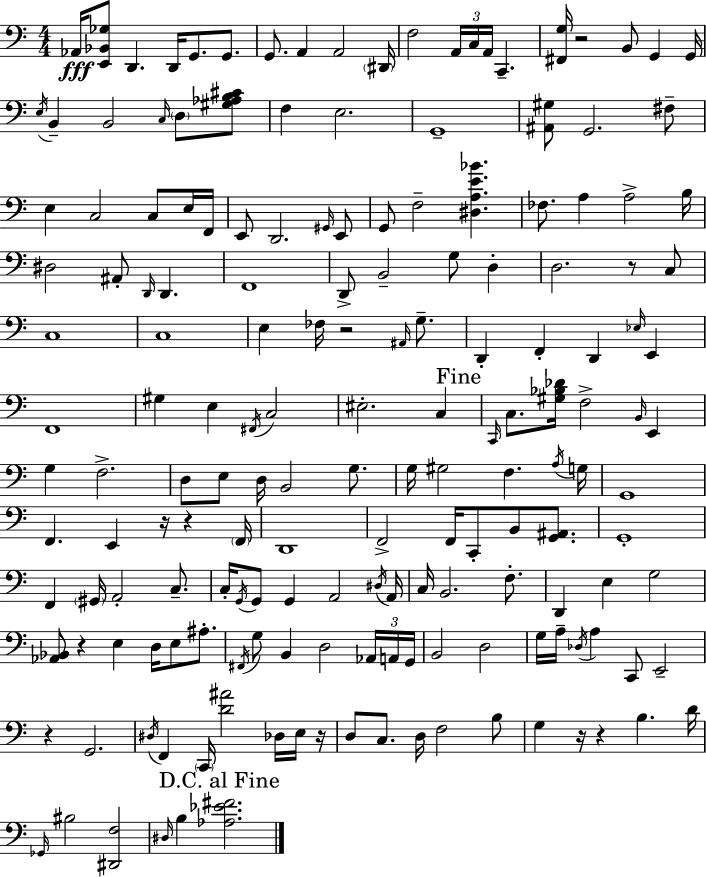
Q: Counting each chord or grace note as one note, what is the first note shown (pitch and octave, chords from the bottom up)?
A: Ab2